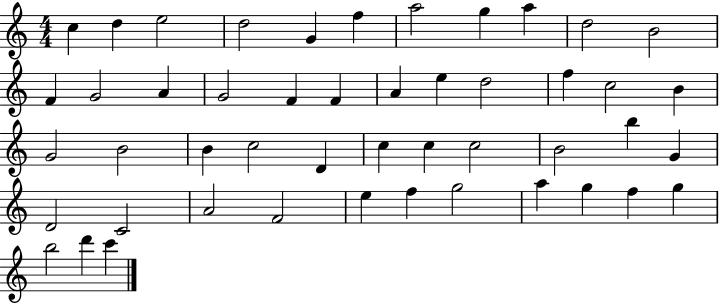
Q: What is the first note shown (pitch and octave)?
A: C5